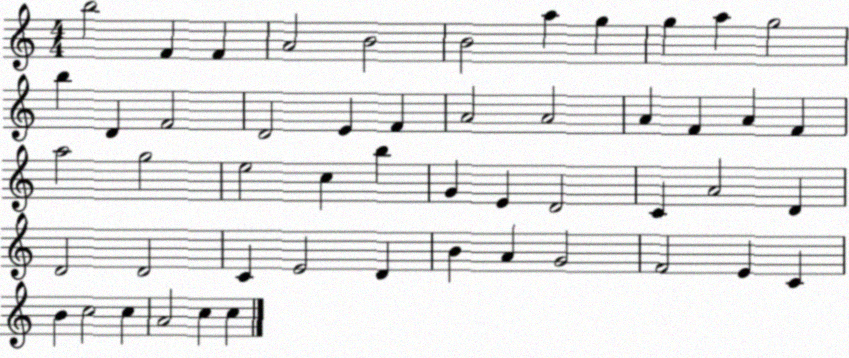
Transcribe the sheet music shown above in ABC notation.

X:1
T:
M:4/4
L:1/8
K:C
b4 F2 F2 | A4 B4 | B4 a2 g2 | g2 a2 g4 |
b2 D2 F4 | D4 E2 F2 | A4 A4 | A2 F2 A2 F2 |
a4 g4 | e4 c2 b2 | G2 E2 D4 | C2 A4 D2 |
D4 D4 | C2 E4 D2 | B2 A2 G4 | F4 E2 C2 |
B2 c4 c2 | A4 c2 c2 |]